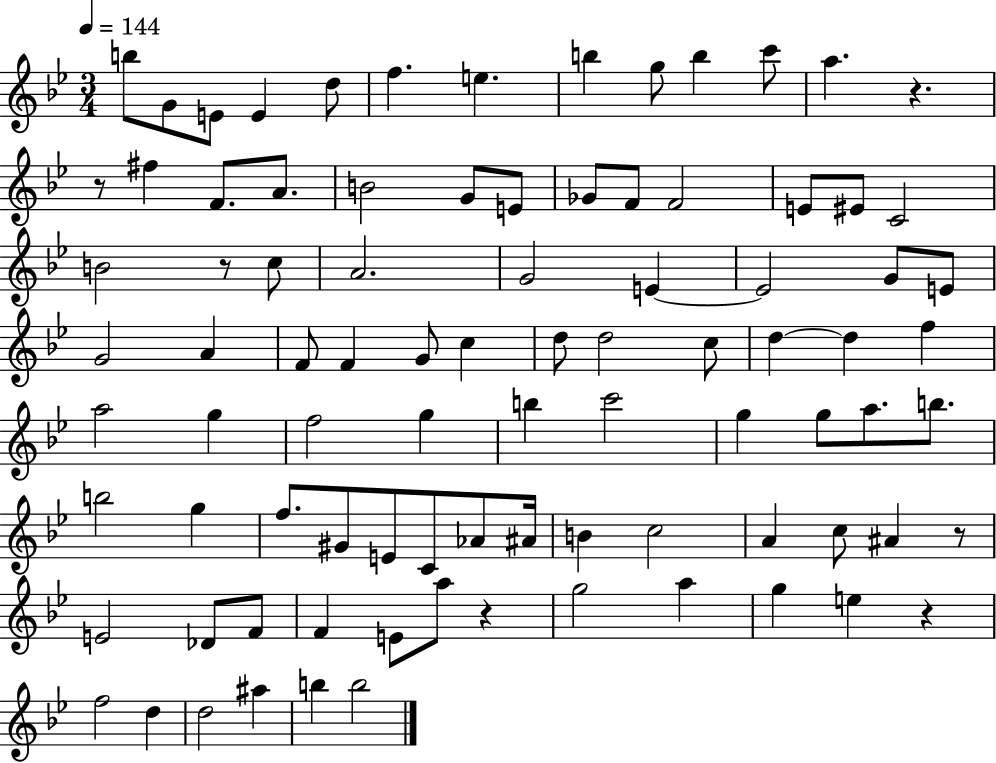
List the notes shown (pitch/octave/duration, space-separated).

B5/e G4/e E4/e E4/q D5/e F5/q. E5/q. B5/q G5/e B5/q C6/e A5/q. R/q. R/e F#5/q F4/e. A4/e. B4/h G4/e E4/e Gb4/e F4/e F4/h E4/e E#4/e C4/h B4/h R/e C5/e A4/h. G4/h E4/q E4/h G4/e E4/e G4/h A4/q F4/e F4/q G4/e C5/q D5/e D5/h C5/e D5/q D5/q F5/q A5/h G5/q F5/h G5/q B5/q C6/h G5/q G5/e A5/e. B5/e. B5/h G5/q F5/e. G#4/e E4/e C4/e Ab4/e A#4/s B4/q C5/h A4/q C5/e A#4/q R/e E4/h Db4/e F4/e F4/q E4/e A5/e R/q G5/h A5/q G5/q E5/q R/q F5/h D5/q D5/h A#5/q B5/q B5/h